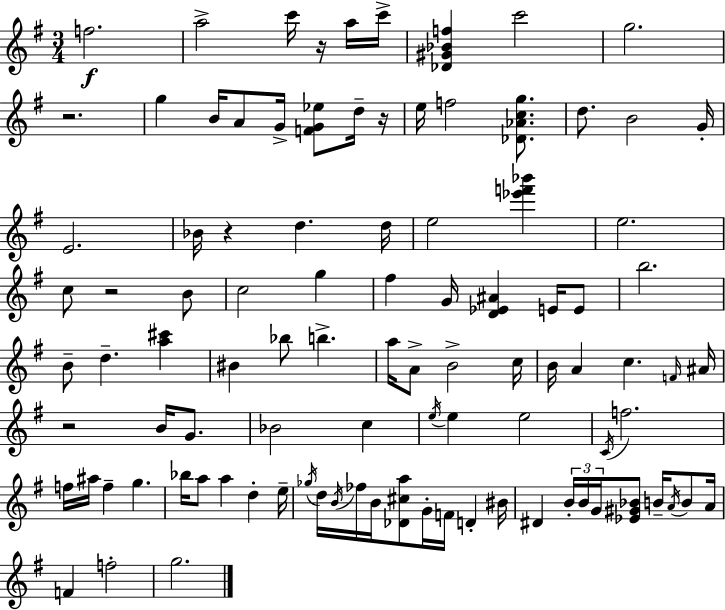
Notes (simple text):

F5/h. A5/h C6/s R/s A5/s C6/s [Db4,G#4,Bb4,F5]/q C6/h G5/h. R/h. G5/q B4/s A4/e G4/s [F4,G4,Eb5]/e D5/s R/s E5/s F5/h [Db4,Ab4,C5,G5]/e. D5/e. B4/h G4/s E4/h. Bb4/s R/q D5/q. D5/s E5/h [Eb6,F6,Bb6]/q E5/h. C5/e R/h B4/e C5/h G5/q F#5/q G4/s [D4,Eb4,A#4]/q E4/s E4/e B5/h. B4/e D5/q. [A5,C#6]/q B#4/q Bb5/e B5/q. A5/s A4/e B4/h C5/s B4/s A4/q C5/q. {F4/s} A#4/s R/h B4/s G4/e. Bb4/h C5/q {E5/s} E5/q E5/h {C4/s} F5/h. F5/s A#5/s F5/q G5/q. Bb5/s A5/e A5/q D5/q E5/s {Gb5/s} D5/s {B4/s} Fb5/s B4/s [Db4,C#5,A5]/e G4/s F4/s D4/q B#4/s D#4/q 3(B4/s B4/s G4/s) [Eb4,G#4,Bb4]/e B4/s {A4/s} B4/e A4/s F4/q F5/h G5/h.